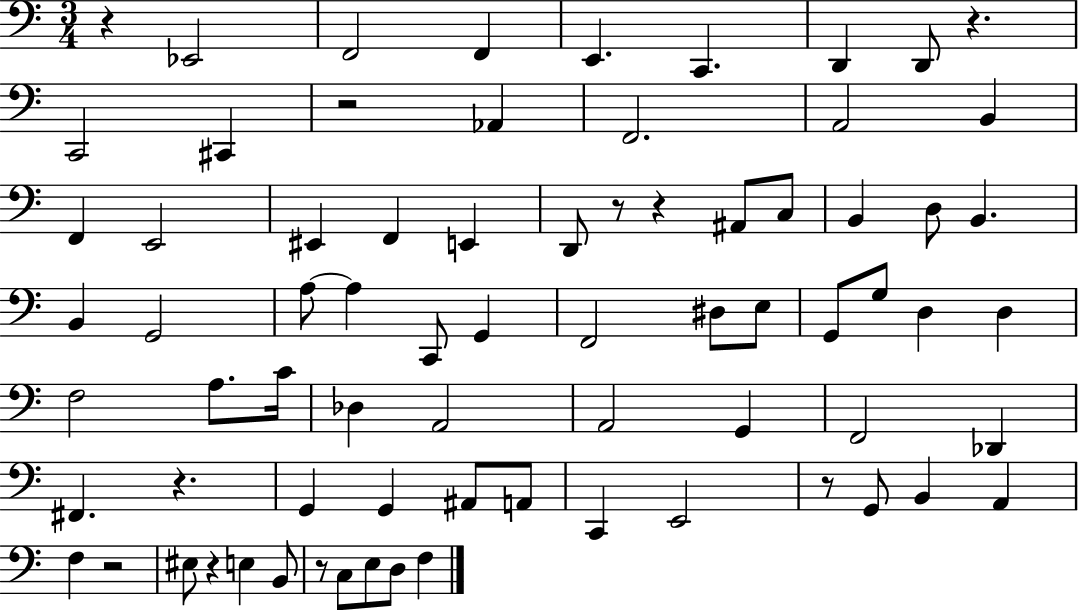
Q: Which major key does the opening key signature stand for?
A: C major